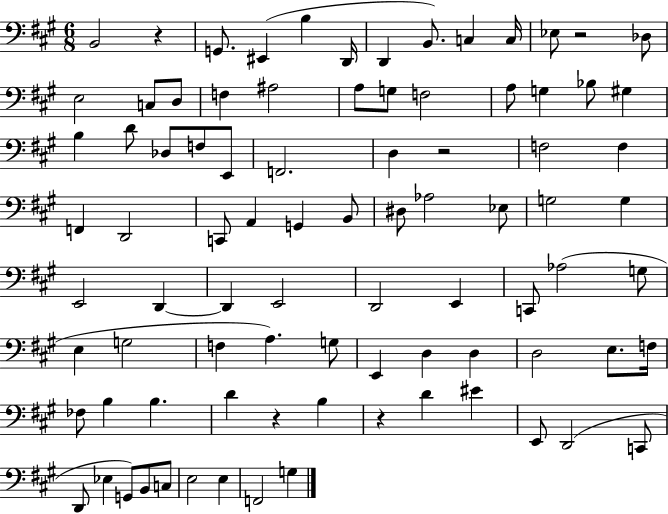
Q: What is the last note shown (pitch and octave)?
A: G3